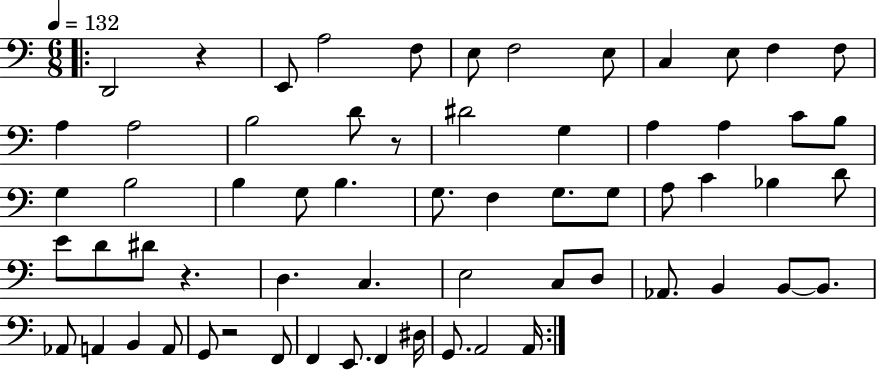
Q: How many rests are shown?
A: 4